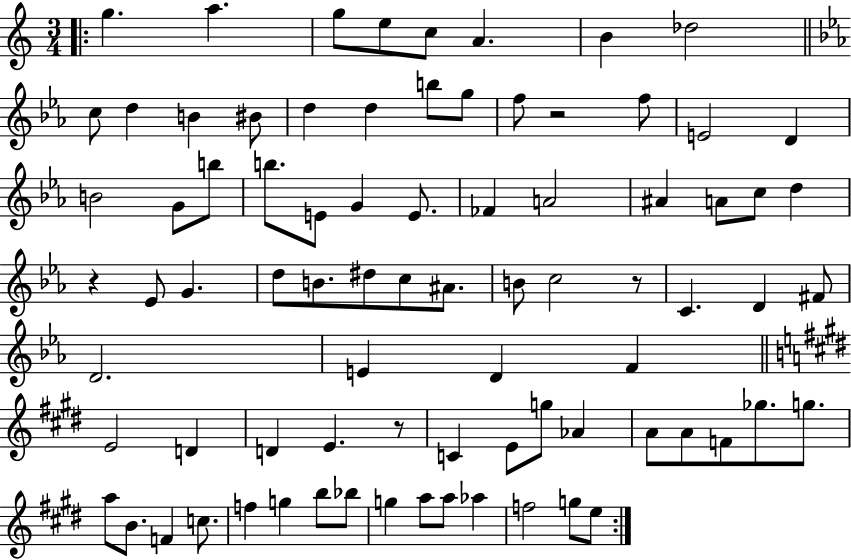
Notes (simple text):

G5/q. A5/q. G5/e E5/e C5/e A4/q. B4/q Db5/h C5/e D5/q B4/q B#4/e D5/q D5/q B5/e G5/e F5/e R/h F5/e E4/h D4/q B4/h G4/e B5/e B5/e. E4/e G4/q E4/e. Fb4/q A4/h A#4/q A4/e C5/e D5/q R/q Eb4/e G4/q. D5/e B4/e. D#5/e C5/e A#4/e. B4/e C5/h R/e C4/q. D4/q F#4/e D4/h. E4/q D4/q F4/q E4/h D4/q D4/q E4/q. R/e C4/q E4/e G5/e Ab4/q A4/e A4/e F4/e Gb5/e. G5/e. A5/e B4/e. F4/q C5/e. F5/q G5/q B5/e Bb5/e G5/q A5/e A5/e Ab5/q F5/h G5/e E5/e